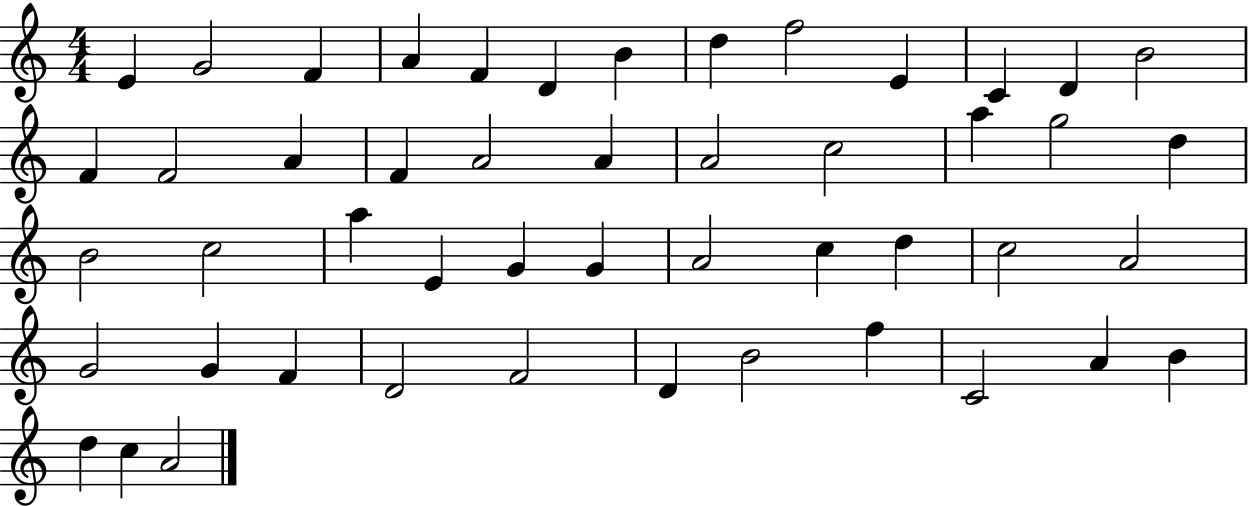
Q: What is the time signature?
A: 4/4